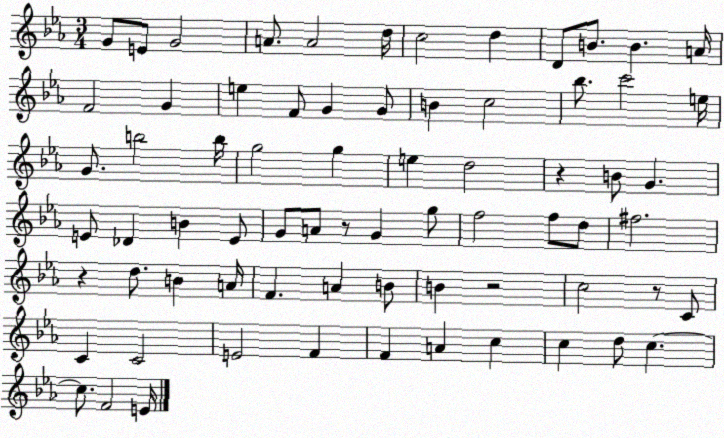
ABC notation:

X:1
T:
M:3/4
L:1/8
K:Eb
G =E G4 | =A3/2 =A4 d/2 | c4 d2 | D =B3/2 =B3 =A/2 |
F4 G2 | =e2 F G2 G | =B2 c4 | b3/2 c'4 =e/2 |
G3/2 =b4 =b/2 | g4 g2 | =e2 d4 | z2 =B G3 |
=E _D2 =B2 =E | G =A z G2 g | f4 f d | ^f6 |
z2 d3/2 =B2 =A/2 | F3 =A2 =B | =B2 z4 | c4 z C |
C2 C4 | =E4 F2 | F2 =A2 c2 | c2 d c3- |
c3/2 F4 =E/2 |]